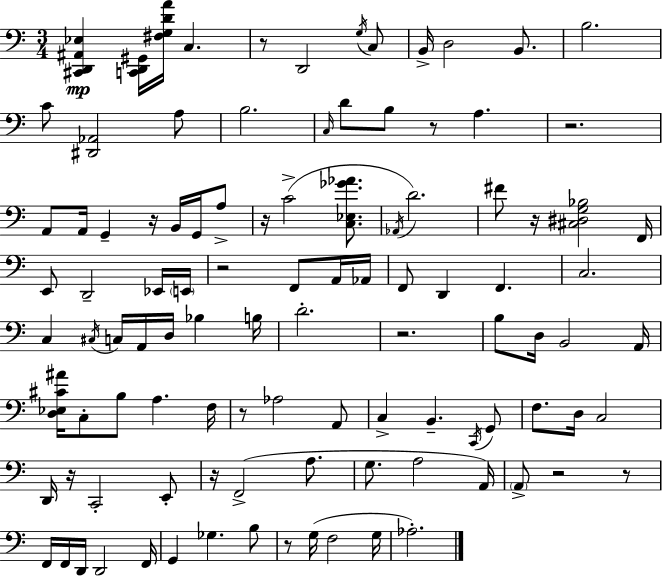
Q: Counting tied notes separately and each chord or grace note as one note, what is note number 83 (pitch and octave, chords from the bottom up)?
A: F2